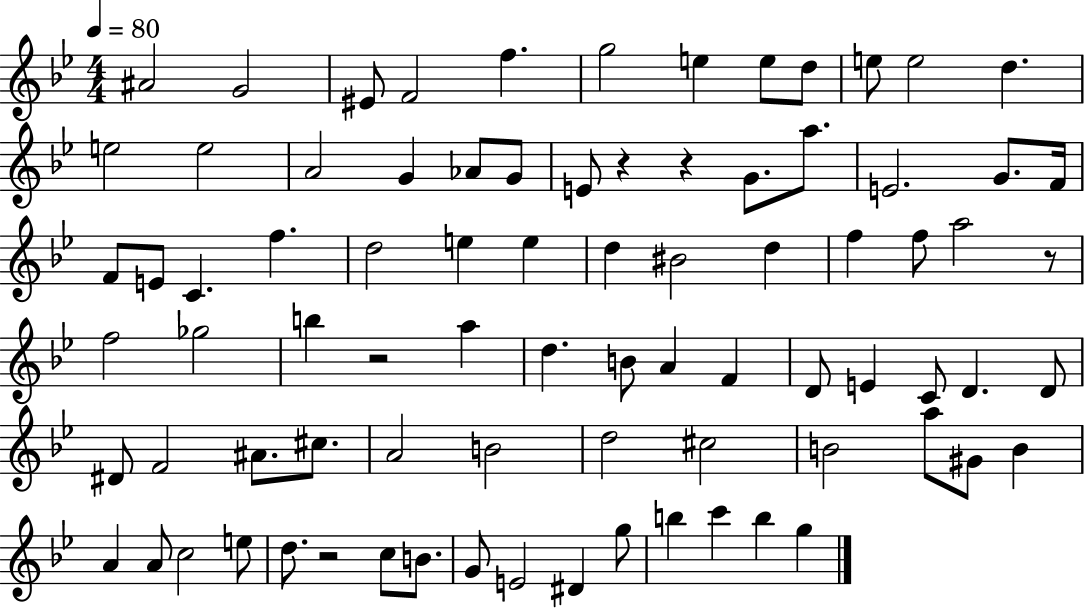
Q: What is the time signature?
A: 4/4